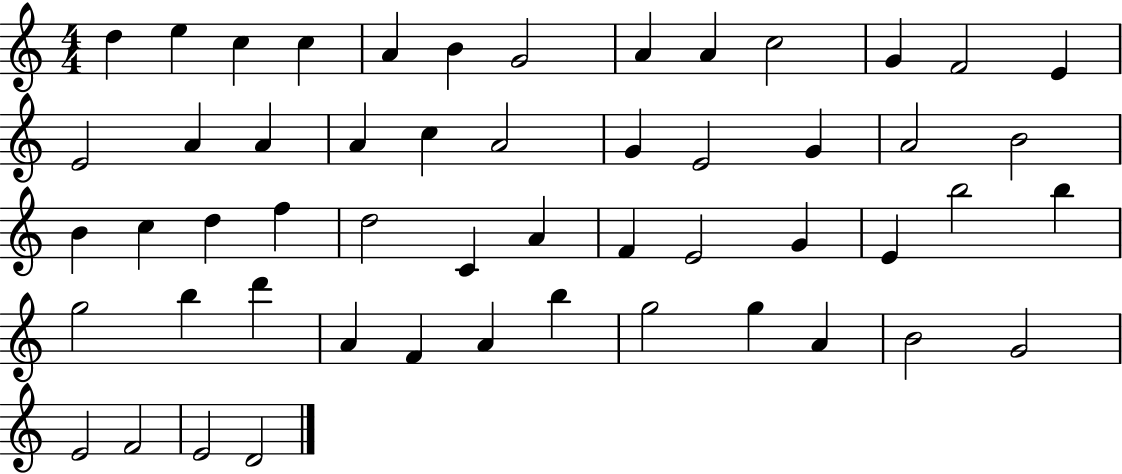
D5/q E5/q C5/q C5/q A4/q B4/q G4/h A4/q A4/q C5/h G4/q F4/h E4/q E4/h A4/q A4/q A4/q C5/q A4/h G4/q E4/h G4/q A4/h B4/h B4/q C5/q D5/q F5/q D5/h C4/q A4/q F4/q E4/h G4/q E4/q B5/h B5/q G5/h B5/q D6/q A4/q F4/q A4/q B5/q G5/h G5/q A4/q B4/h G4/h E4/h F4/h E4/h D4/h